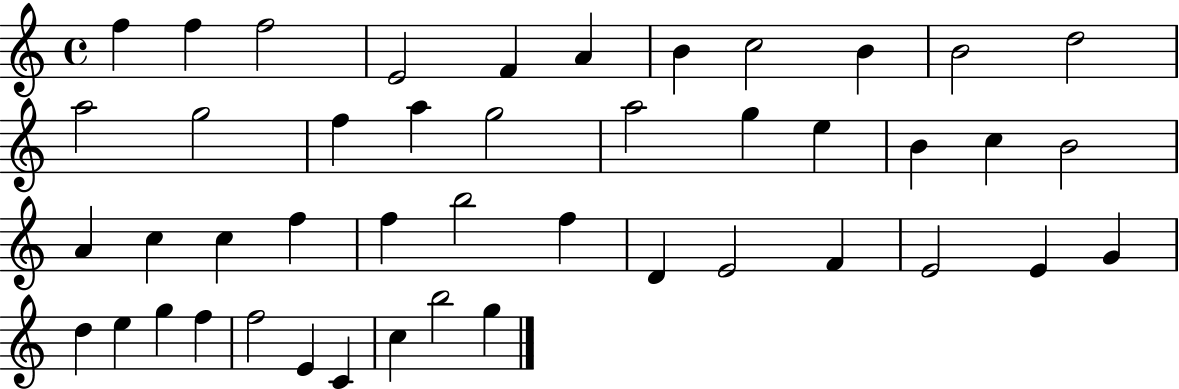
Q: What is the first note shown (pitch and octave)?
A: F5